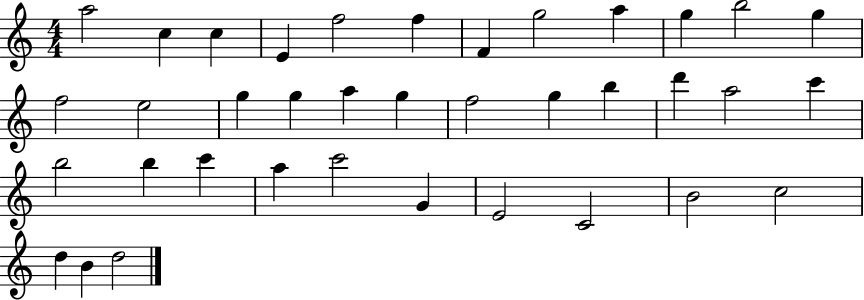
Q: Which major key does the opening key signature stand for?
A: C major